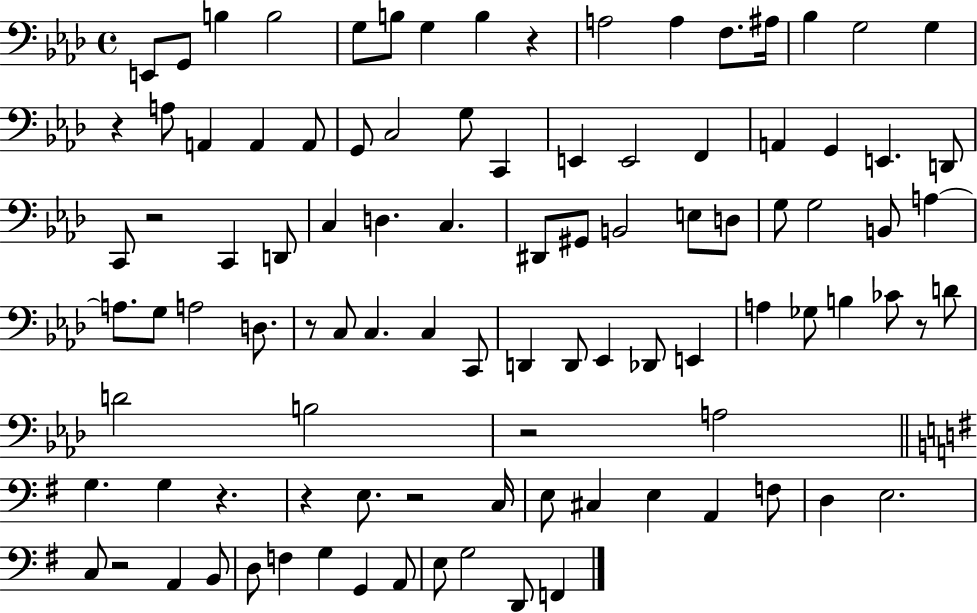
E2/e G2/e B3/q B3/h G3/e B3/e G3/q B3/q R/q A3/h A3/q F3/e. A#3/s Bb3/q G3/h G3/q R/q A3/e A2/q A2/q A2/e G2/e C3/h G3/e C2/q E2/q E2/h F2/q A2/q G2/q E2/q. D2/e C2/e R/h C2/q D2/e C3/q D3/q. C3/q. D#2/e G#2/e B2/h E3/e D3/e G3/e G3/h B2/e A3/q A3/e. G3/e A3/h D3/e. R/e C3/e C3/q. C3/q C2/e D2/q D2/e Eb2/q Db2/e E2/q A3/q Gb3/e B3/q Cb4/e R/e D4/e D4/h B3/h R/h A3/h G3/q. G3/q R/q. R/q E3/e. R/h C3/s E3/e C#3/q E3/q A2/q F3/e D3/q E3/h. C3/e R/h A2/q B2/e D3/e F3/q G3/q G2/q A2/e E3/e G3/h D2/e F2/q